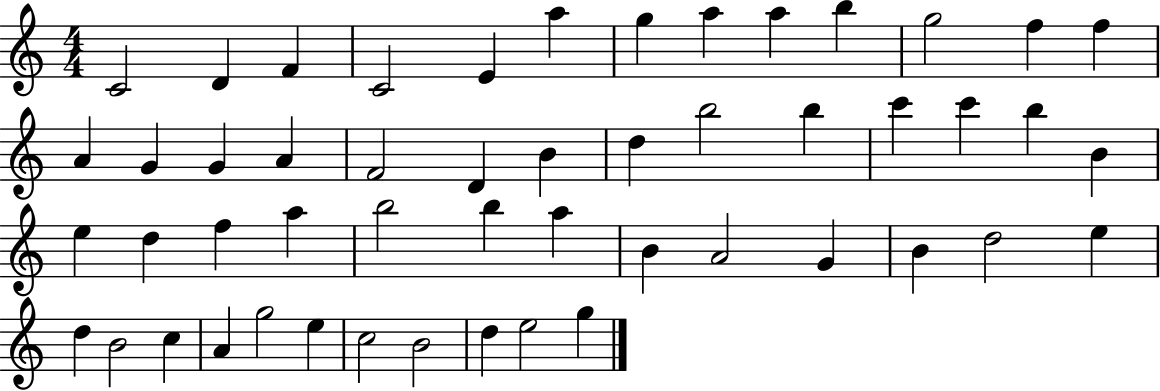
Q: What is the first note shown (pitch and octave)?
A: C4